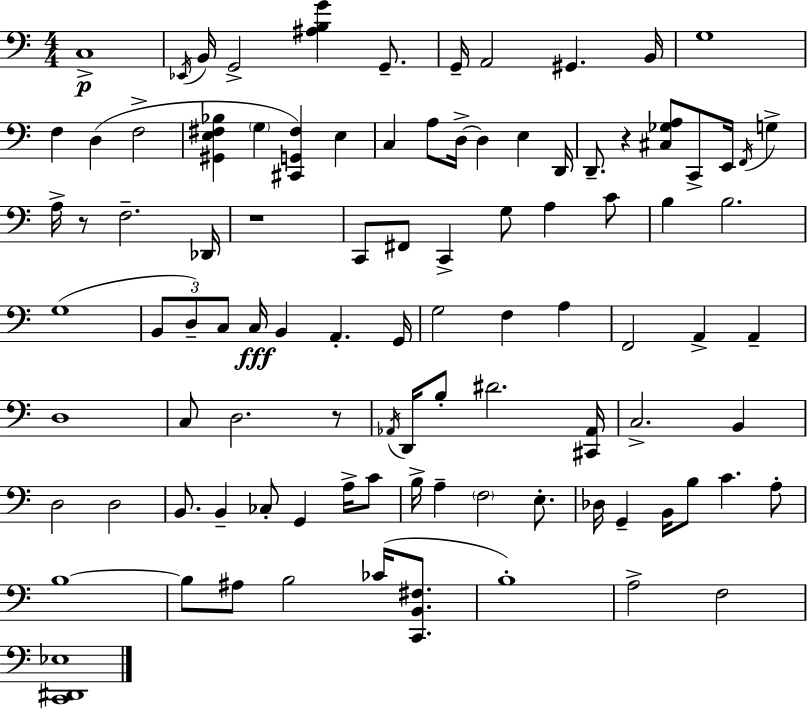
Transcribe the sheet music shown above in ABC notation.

X:1
T:
M:4/4
L:1/8
K:Am clef=bass
!p!!accent!C,8 | {/_E,,/2} B,,/2 !accent!G,,4 [^A,B,G]2 !tenuto!G,,3/2 | !tenuto!G,,/2 A,,4 ^G,,3 B,,/2 | G,8 |
F,2 (D,2 !accent!F,4 | [^G,,E,^F,_B,]2 =G,2 [^C,,=G,,^F,]2) E,2 | C,2 A, !accent!D,/2- D,2 E,2 D,,/2 | !tenuto!D,,3/2 z2 [^C,_G,A,] !accent!=C,, E,,/2 {/F,,/2} !accent!=G,2 |
!accent!A,/2 z !tenuto!F,6 _D,,/2 | z8 | C,, ^F,, !accent!C,,2 G, A,2 C | B,2 B,6 |
(G,8 | (3B,, !tenuto!D,) C, !fff!C,/2 B,,2 .A,,3 G,,/2 | G,4 F,2 A,2 | F,,4 !accent!A,,2 !tenuto!A,,2 |
D,8 | C, D,6 z | {/_A,,/2} D,,/2 .B, ^D6 [^C,,_A,,]/2 | !accent!C,6 B,,2 |
D,4 D,4 | B,,3/2 !tenuto!B,,2 ._C, G,,2 !accent!A,/2 =C | !accent!B,/2 !tenuto!A,2 F,4 .E,3/2 | _D,/2 !tenuto!G,,2 B,,/2 B, C3 .A, |
B,8- | B, ^A, B,4 (_C/2 [=C,,B,,^F,]3/2 | .B,8) | !accent!A,4 F,4 |
[C,,^D,,_E,]8 |]